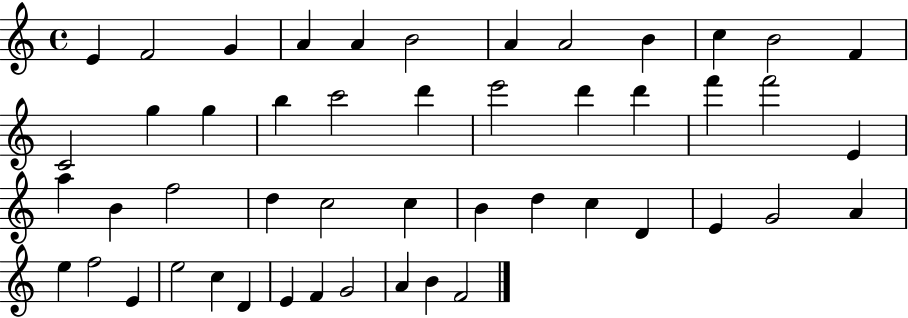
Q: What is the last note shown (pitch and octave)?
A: F4